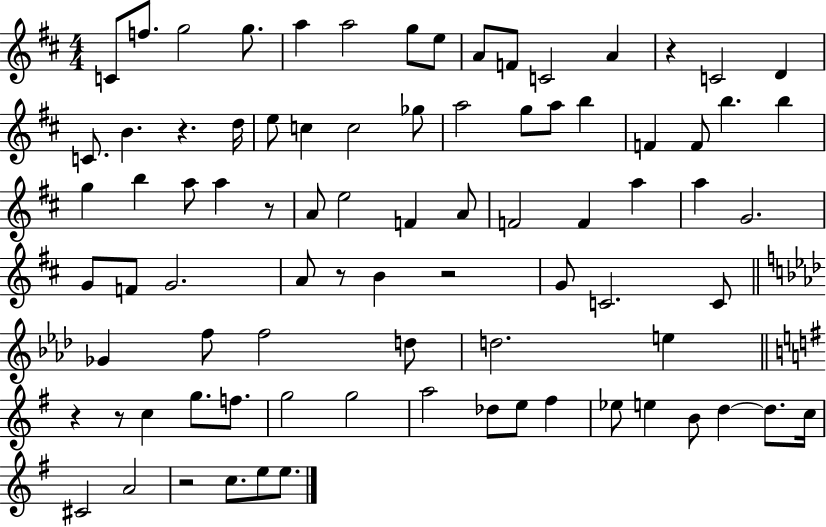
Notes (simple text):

C4/e F5/e. G5/h G5/e. A5/q A5/h G5/e E5/e A4/e F4/e C4/h A4/q R/q C4/h D4/q C4/e. B4/q. R/q. D5/s E5/e C5/q C5/h Gb5/e A5/h G5/e A5/e B5/q F4/q F4/e B5/q. B5/q G5/q B5/q A5/e A5/q R/e A4/e E5/h F4/q A4/e F4/h F4/q A5/q A5/q G4/h. G4/e F4/e G4/h. A4/e R/e B4/q R/h G4/e C4/h. C4/e Gb4/q F5/e F5/h D5/e D5/h. E5/q R/q R/e C5/q G5/e. F5/e. G5/h G5/h A5/h Db5/e E5/e F#5/q Eb5/e E5/q B4/e D5/q D5/e. C5/s C#4/h A4/h R/h C5/e. E5/e E5/e.